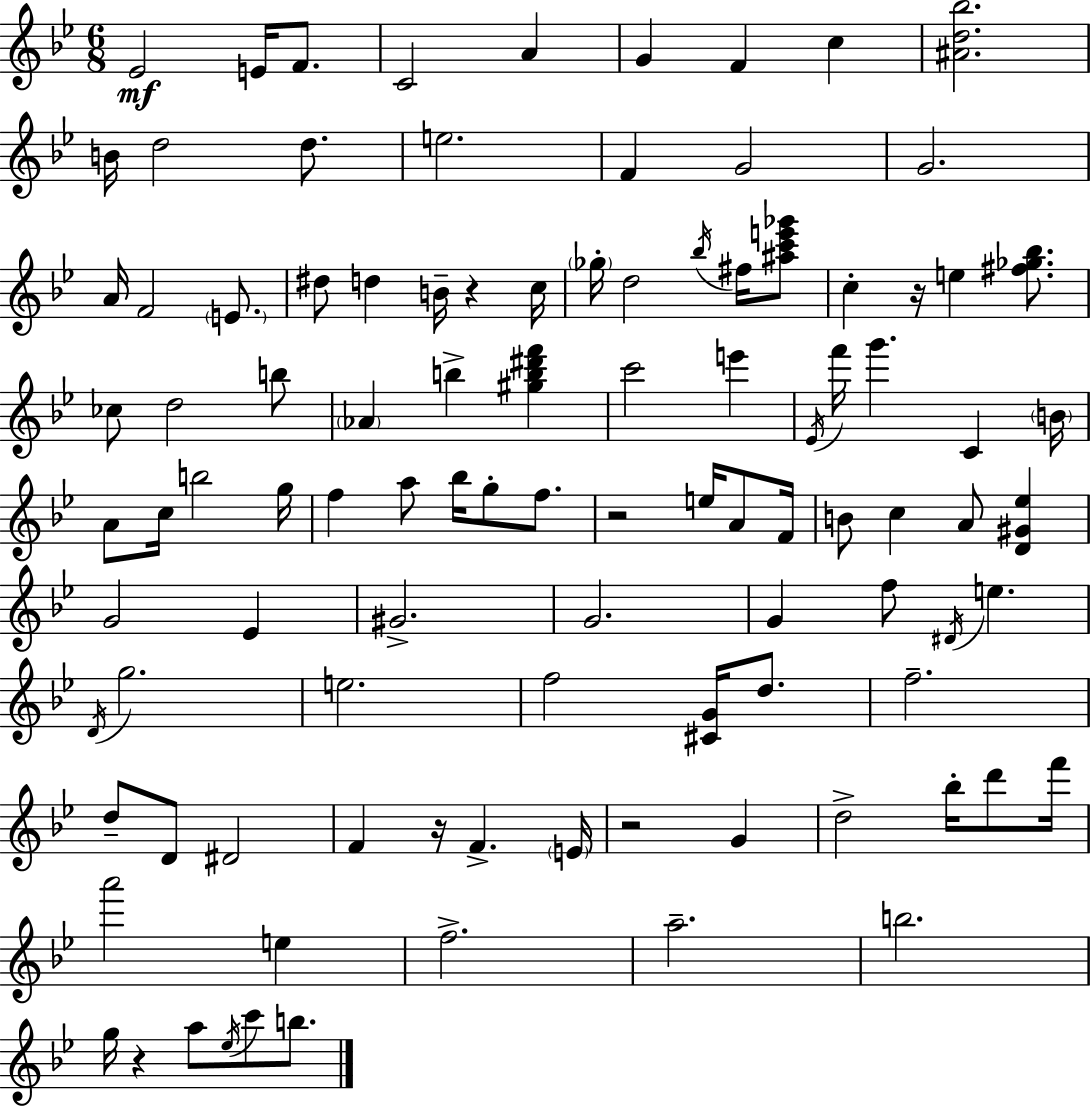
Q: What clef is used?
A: treble